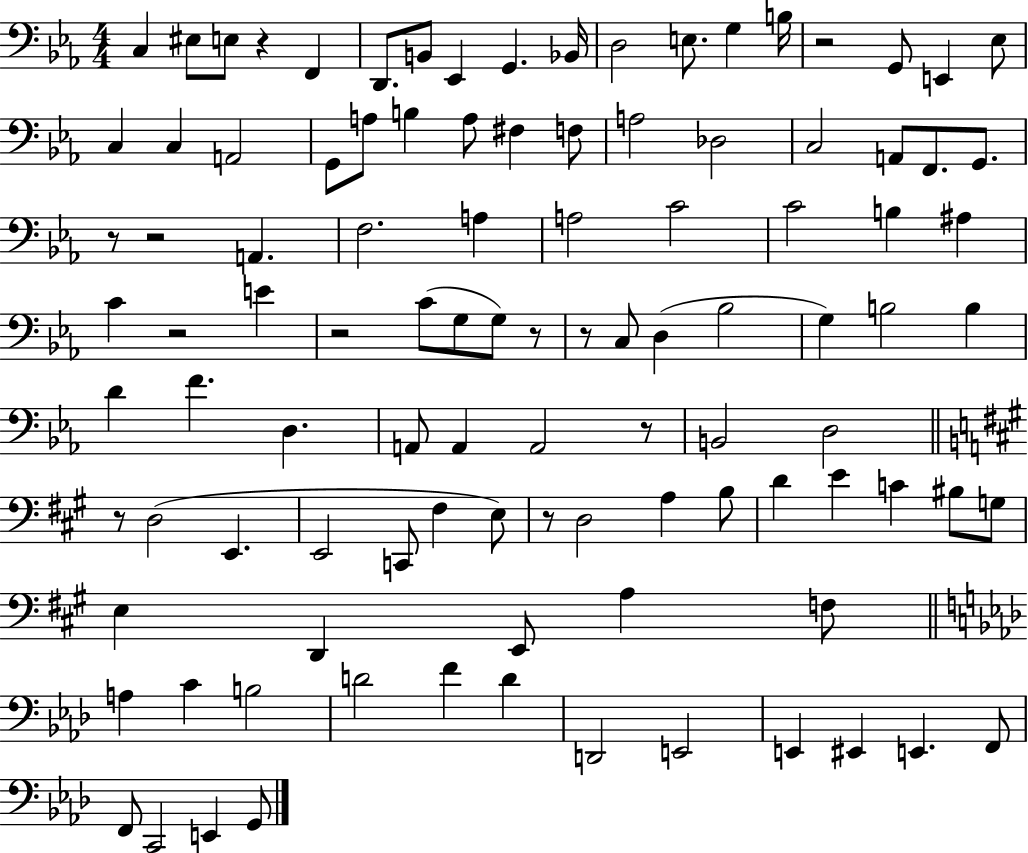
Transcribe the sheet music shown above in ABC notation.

X:1
T:
M:4/4
L:1/8
K:Eb clef=bass
C,2 ^E, =E, z2 F,,2 | D,,3/2 =B,, E,,2 G,,3 _B,,/2 | D,4 =E,3/2 G,2 =B,/2 | z4 G,, =E,,2 _E, |
C,2 C,2 =A,,4 | G,, =A, =B,2 =A, ^F,2 =F, | =A,4 _D,4 | C,4 =A,, F,,3/2 G,,3/2 |
z z4 =A,,3 | F,6 =A,2 | =A,4 C4 | C4 =B,2 ^A,2 |
C2 z4 =E2 | z4 (C G, G,) z | z C, (D,2 B,4 | G,2) =B,4 =B,2 |
D2 F3 D,3 | =A,, =A,,2 =A,,4 z | =B,,4 D,4 ||
K:A clef=bass
z (D,4 E,,3 | E,,4 =C,, F,2 E,) | z D,4 A,2 B, | D2 E2 =C2 ^B, =G, |
E,2 D,,2 E,, A,2 =F, ||
K:Ab clef=bass
=A,2 C2 =B,4 | =D4 F2 =D2 | =D,,4 =E,,4 | =E,,2 ^E,,2 =E,,3 F,, |
F,, C,,4 =E,,2 G,, |]